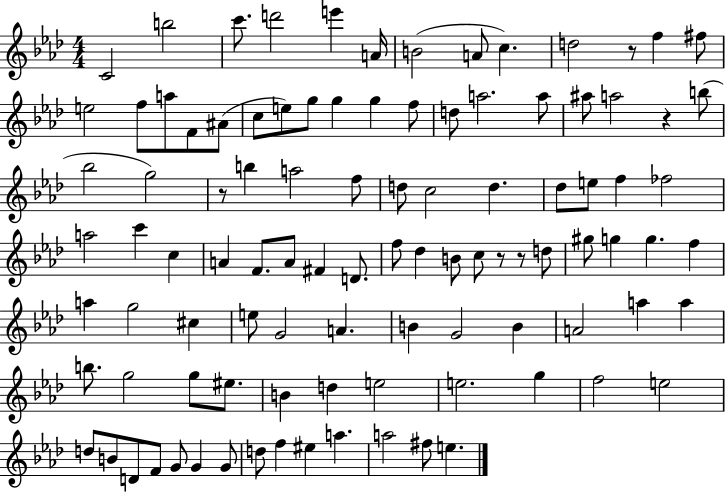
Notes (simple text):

C4/h B5/h C6/e. D6/h E6/q A4/s B4/h A4/e C5/q. D5/h R/e F5/q F#5/e E5/h F5/e A5/e F4/e A#4/e C5/e E5/e G5/e G5/q G5/q F5/e D5/e A5/h. A5/e A#5/e A5/h R/q B5/e Bb5/h G5/h R/e B5/q A5/h F5/e D5/e C5/h D5/q. Db5/e E5/e F5/q Fb5/h A5/h C6/q C5/q A4/q F4/e. A4/e F#4/q D4/e. F5/e Db5/q B4/e C5/e R/e R/e D5/e G#5/e G5/q G5/q. F5/q A5/q G5/h C#5/q E5/e G4/h A4/q. B4/q G4/h B4/q A4/h A5/q A5/q B5/e. G5/h G5/e E#5/e. B4/q D5/q E5/h E5/h. G5/q F5/h E5/h D5/e B4/e D4/e F4/e G4/e G4/q G4/e D5/e F5/q E#5/q A5/q. A5/h F#5/e E5/q.